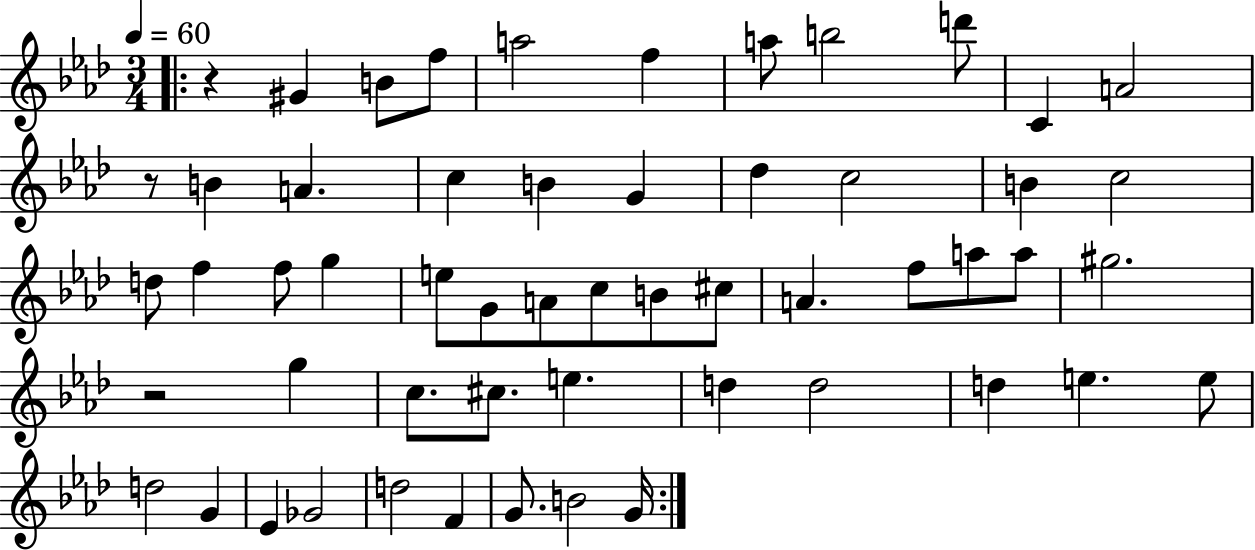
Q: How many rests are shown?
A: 3